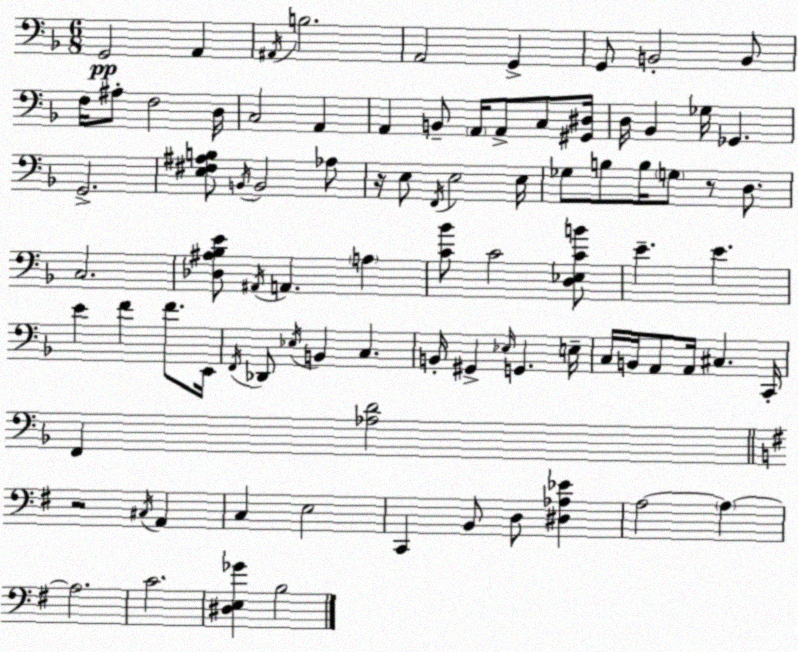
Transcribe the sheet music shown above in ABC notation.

X:1
T:
M:6/8
L:1/8
K:F clef=bass
!pp!G,,4 A,,2 | {/^A,,/2} =B,6 | A,,4 !accent!G,,2 | G,, .=B,,4 =B,, |
F,/2 .^A, F,4 D,/2 | C,4 A,,2 | A,,2 !tenuto!=B,, A,,/2 !accent!A,, C, [^G,,^D,]/2 | D,/2 B,,2 _G,/2 _G,,3 |
!accent!G,,6 | [E,^F,^A,=B,] {/=B,,/2} =B,,4 _A, | z/2 E, {/F,,/2} E,4 E,/2 | _G, =B, =B,/2 =G, z D,3/2 |
C,6 | [_D,^A,B,E] {/^A,,/2} =A,,3 =A,2 | [CB] C4 [D,_E,C=B] | !tenuto!E3 E3 |
E2 F2 F3/2 E,,/2 | {/F,,/2} _D,, {/_E,/2} =B,,2 C,3 | .=B,,/2 !accent!^G,,2 {_E,/2} =G,,3 !tenuto!=E,/2 | C,/2 =B,,/2 A,, A,,/2 ^C,3 .=C,,/2 |
F,,2 [_A,D]4 ||
K:Em clef=bass
z4 {/^C,/2} A,,2 | C,2 E,4 | C,,2 B,, D, [^D,_A,_E]2 | A,4- A,2- |
A,6 | C6 | [^D,E,_G]2 B,4 |]